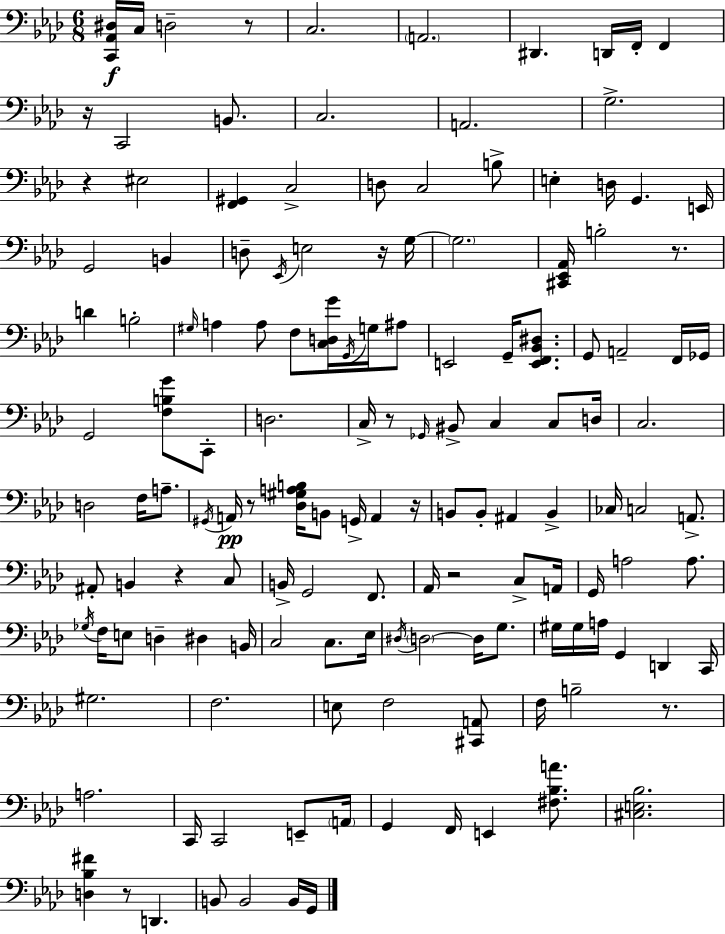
X:1
T:
M:6/8
L:1/8
K:Ab clef=bass
!f![C,,A,,^D,]/2 C,/2 !tenuto!=D,4 z | C,6 | =A,,6 | ^D,,3 =D,,/2 .F,,/2 F,,2 |
z/2 C,,4 =B,,3/2 | C,6 | =A,,6 | !accent!G,6 |
z2 ^E,4 | [F,,^G,,]2 !accent!C,4 | =D, C,4 !accent!=B, | .=E,2 =D,/2 G,,3 =E,,/2 |
G,,4 =B,,2 | !tenuto!=D, {/E,,/2} =E,4 z/2 G,/2- | G,6 | [^C,,E,,A,,]/2 .=B,4 z3/2 |
=D2 .=B,4 | {^G,/2} =A,2 =A, F, [C,=D,=G]/2 {/=G,,/2} =G,/2 ^A, | =E,,4 !tenuto!G,,/2 [=E,,F,,B,,^D,]3/2 | G,, !tenuto!=A,,4 F,,/2 _G,,/2 |
G,,4 [F,=B,G] .C,, | =D,6 | !accent!C,/2 z {_G,,/2} !accent!^B,, C,2 C, =D,/2 | C,6 |
=D,4 F,/2 !tenuto!=A,3/2 | {/^G,,/2} !pp!=A,,/2 z [D,^G,=A,=B,]/2 =B,, !accent!=G,,/2 =A,,2 z/2 | =B,, .=B,, ^A,,2 !accent!=B,,2 | _C,/2 =C,4 !accent!=A,,3/2 |
.^A,, =B,,2 z2 C, | !accent!=B,,/2 G,,4 F,,3/2 | A,,/2 z4 !accent!C, =A,,/2 | G,,/2 =A,4 =A,3/2 |
{/_G,/2} F,/2 =E, !tenuto!=D,2 ^D,2 =B,,/2 | C,4 C,3/2 E,/2 | {/^D,/2} =D,4- =D,/2 G,3/2 | ^G,/2 ^G,/2 =A,/2 =G,,2 =D,,2 C,,/2 |
^G,6 | F,6 | =E, F,4 [^C,,=A,,] | F,/2 !tenuto!=B,4 z3/2 |
=A,6 | C,,/2 C,,4 !tenuto!=E,, =A,,/2 | G,,2 F,,/2 =E,,2 [^F,B,=A]3/2 | [^C,=E,B,]6 |
[=D,B,^F]2 z =D,,3 | =B,, =B,,4 =B,,/2 G,,/2 |]